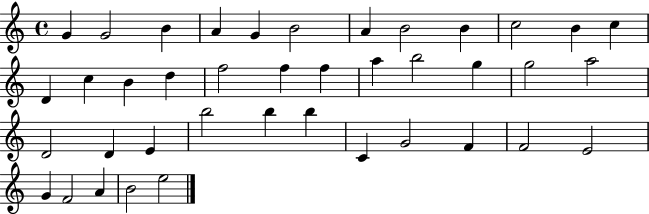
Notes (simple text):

G4/q G4/h B4/q A4/q G4/q B4/h A4/q B4/h B4/q C5/h B4/q C5/q D4/q C5/q B4/q D5/q F5/h F5/q F5/q A5/q B5/h G5/q G5/h A5/h D4/h D4/q E4/q B5/h B5/q B5/q C4/q G4/h F4/q F4/h E4/h G4/q F4/h A4/q B4/h E5/h